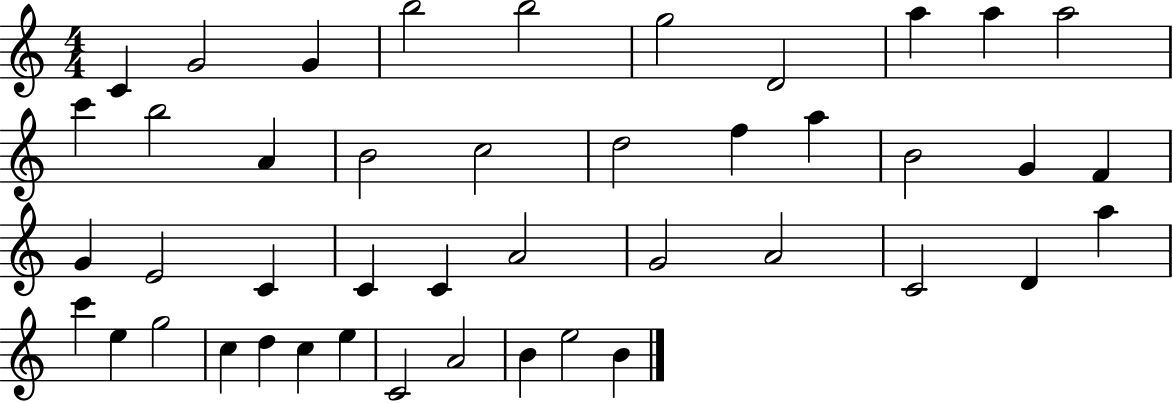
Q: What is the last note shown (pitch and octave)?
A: B4